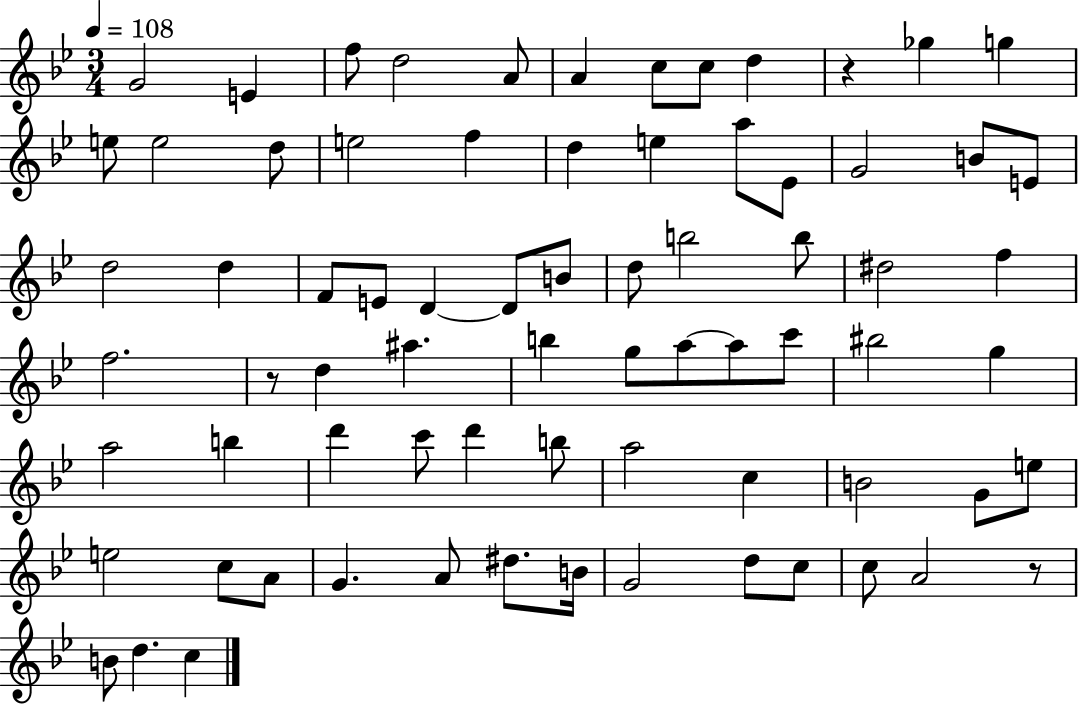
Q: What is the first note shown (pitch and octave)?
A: G4